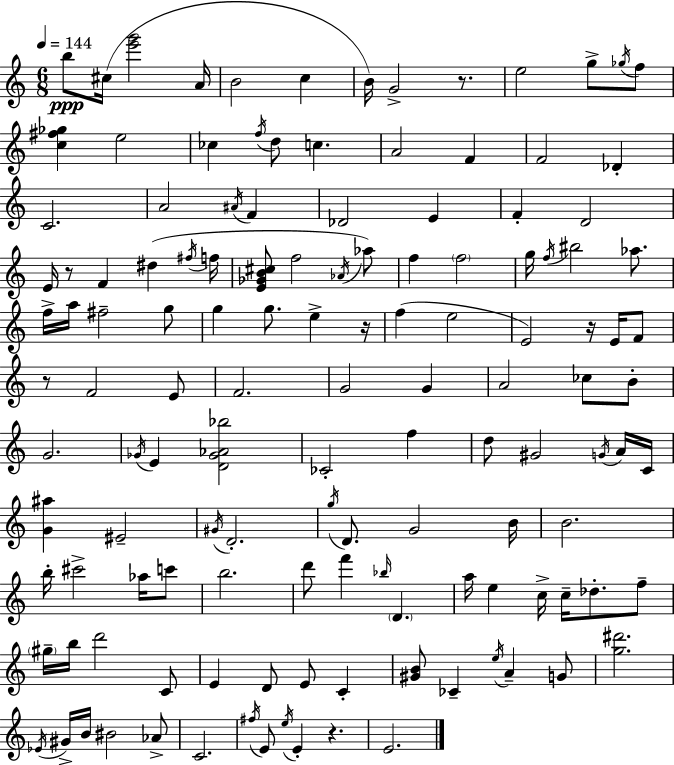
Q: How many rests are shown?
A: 6